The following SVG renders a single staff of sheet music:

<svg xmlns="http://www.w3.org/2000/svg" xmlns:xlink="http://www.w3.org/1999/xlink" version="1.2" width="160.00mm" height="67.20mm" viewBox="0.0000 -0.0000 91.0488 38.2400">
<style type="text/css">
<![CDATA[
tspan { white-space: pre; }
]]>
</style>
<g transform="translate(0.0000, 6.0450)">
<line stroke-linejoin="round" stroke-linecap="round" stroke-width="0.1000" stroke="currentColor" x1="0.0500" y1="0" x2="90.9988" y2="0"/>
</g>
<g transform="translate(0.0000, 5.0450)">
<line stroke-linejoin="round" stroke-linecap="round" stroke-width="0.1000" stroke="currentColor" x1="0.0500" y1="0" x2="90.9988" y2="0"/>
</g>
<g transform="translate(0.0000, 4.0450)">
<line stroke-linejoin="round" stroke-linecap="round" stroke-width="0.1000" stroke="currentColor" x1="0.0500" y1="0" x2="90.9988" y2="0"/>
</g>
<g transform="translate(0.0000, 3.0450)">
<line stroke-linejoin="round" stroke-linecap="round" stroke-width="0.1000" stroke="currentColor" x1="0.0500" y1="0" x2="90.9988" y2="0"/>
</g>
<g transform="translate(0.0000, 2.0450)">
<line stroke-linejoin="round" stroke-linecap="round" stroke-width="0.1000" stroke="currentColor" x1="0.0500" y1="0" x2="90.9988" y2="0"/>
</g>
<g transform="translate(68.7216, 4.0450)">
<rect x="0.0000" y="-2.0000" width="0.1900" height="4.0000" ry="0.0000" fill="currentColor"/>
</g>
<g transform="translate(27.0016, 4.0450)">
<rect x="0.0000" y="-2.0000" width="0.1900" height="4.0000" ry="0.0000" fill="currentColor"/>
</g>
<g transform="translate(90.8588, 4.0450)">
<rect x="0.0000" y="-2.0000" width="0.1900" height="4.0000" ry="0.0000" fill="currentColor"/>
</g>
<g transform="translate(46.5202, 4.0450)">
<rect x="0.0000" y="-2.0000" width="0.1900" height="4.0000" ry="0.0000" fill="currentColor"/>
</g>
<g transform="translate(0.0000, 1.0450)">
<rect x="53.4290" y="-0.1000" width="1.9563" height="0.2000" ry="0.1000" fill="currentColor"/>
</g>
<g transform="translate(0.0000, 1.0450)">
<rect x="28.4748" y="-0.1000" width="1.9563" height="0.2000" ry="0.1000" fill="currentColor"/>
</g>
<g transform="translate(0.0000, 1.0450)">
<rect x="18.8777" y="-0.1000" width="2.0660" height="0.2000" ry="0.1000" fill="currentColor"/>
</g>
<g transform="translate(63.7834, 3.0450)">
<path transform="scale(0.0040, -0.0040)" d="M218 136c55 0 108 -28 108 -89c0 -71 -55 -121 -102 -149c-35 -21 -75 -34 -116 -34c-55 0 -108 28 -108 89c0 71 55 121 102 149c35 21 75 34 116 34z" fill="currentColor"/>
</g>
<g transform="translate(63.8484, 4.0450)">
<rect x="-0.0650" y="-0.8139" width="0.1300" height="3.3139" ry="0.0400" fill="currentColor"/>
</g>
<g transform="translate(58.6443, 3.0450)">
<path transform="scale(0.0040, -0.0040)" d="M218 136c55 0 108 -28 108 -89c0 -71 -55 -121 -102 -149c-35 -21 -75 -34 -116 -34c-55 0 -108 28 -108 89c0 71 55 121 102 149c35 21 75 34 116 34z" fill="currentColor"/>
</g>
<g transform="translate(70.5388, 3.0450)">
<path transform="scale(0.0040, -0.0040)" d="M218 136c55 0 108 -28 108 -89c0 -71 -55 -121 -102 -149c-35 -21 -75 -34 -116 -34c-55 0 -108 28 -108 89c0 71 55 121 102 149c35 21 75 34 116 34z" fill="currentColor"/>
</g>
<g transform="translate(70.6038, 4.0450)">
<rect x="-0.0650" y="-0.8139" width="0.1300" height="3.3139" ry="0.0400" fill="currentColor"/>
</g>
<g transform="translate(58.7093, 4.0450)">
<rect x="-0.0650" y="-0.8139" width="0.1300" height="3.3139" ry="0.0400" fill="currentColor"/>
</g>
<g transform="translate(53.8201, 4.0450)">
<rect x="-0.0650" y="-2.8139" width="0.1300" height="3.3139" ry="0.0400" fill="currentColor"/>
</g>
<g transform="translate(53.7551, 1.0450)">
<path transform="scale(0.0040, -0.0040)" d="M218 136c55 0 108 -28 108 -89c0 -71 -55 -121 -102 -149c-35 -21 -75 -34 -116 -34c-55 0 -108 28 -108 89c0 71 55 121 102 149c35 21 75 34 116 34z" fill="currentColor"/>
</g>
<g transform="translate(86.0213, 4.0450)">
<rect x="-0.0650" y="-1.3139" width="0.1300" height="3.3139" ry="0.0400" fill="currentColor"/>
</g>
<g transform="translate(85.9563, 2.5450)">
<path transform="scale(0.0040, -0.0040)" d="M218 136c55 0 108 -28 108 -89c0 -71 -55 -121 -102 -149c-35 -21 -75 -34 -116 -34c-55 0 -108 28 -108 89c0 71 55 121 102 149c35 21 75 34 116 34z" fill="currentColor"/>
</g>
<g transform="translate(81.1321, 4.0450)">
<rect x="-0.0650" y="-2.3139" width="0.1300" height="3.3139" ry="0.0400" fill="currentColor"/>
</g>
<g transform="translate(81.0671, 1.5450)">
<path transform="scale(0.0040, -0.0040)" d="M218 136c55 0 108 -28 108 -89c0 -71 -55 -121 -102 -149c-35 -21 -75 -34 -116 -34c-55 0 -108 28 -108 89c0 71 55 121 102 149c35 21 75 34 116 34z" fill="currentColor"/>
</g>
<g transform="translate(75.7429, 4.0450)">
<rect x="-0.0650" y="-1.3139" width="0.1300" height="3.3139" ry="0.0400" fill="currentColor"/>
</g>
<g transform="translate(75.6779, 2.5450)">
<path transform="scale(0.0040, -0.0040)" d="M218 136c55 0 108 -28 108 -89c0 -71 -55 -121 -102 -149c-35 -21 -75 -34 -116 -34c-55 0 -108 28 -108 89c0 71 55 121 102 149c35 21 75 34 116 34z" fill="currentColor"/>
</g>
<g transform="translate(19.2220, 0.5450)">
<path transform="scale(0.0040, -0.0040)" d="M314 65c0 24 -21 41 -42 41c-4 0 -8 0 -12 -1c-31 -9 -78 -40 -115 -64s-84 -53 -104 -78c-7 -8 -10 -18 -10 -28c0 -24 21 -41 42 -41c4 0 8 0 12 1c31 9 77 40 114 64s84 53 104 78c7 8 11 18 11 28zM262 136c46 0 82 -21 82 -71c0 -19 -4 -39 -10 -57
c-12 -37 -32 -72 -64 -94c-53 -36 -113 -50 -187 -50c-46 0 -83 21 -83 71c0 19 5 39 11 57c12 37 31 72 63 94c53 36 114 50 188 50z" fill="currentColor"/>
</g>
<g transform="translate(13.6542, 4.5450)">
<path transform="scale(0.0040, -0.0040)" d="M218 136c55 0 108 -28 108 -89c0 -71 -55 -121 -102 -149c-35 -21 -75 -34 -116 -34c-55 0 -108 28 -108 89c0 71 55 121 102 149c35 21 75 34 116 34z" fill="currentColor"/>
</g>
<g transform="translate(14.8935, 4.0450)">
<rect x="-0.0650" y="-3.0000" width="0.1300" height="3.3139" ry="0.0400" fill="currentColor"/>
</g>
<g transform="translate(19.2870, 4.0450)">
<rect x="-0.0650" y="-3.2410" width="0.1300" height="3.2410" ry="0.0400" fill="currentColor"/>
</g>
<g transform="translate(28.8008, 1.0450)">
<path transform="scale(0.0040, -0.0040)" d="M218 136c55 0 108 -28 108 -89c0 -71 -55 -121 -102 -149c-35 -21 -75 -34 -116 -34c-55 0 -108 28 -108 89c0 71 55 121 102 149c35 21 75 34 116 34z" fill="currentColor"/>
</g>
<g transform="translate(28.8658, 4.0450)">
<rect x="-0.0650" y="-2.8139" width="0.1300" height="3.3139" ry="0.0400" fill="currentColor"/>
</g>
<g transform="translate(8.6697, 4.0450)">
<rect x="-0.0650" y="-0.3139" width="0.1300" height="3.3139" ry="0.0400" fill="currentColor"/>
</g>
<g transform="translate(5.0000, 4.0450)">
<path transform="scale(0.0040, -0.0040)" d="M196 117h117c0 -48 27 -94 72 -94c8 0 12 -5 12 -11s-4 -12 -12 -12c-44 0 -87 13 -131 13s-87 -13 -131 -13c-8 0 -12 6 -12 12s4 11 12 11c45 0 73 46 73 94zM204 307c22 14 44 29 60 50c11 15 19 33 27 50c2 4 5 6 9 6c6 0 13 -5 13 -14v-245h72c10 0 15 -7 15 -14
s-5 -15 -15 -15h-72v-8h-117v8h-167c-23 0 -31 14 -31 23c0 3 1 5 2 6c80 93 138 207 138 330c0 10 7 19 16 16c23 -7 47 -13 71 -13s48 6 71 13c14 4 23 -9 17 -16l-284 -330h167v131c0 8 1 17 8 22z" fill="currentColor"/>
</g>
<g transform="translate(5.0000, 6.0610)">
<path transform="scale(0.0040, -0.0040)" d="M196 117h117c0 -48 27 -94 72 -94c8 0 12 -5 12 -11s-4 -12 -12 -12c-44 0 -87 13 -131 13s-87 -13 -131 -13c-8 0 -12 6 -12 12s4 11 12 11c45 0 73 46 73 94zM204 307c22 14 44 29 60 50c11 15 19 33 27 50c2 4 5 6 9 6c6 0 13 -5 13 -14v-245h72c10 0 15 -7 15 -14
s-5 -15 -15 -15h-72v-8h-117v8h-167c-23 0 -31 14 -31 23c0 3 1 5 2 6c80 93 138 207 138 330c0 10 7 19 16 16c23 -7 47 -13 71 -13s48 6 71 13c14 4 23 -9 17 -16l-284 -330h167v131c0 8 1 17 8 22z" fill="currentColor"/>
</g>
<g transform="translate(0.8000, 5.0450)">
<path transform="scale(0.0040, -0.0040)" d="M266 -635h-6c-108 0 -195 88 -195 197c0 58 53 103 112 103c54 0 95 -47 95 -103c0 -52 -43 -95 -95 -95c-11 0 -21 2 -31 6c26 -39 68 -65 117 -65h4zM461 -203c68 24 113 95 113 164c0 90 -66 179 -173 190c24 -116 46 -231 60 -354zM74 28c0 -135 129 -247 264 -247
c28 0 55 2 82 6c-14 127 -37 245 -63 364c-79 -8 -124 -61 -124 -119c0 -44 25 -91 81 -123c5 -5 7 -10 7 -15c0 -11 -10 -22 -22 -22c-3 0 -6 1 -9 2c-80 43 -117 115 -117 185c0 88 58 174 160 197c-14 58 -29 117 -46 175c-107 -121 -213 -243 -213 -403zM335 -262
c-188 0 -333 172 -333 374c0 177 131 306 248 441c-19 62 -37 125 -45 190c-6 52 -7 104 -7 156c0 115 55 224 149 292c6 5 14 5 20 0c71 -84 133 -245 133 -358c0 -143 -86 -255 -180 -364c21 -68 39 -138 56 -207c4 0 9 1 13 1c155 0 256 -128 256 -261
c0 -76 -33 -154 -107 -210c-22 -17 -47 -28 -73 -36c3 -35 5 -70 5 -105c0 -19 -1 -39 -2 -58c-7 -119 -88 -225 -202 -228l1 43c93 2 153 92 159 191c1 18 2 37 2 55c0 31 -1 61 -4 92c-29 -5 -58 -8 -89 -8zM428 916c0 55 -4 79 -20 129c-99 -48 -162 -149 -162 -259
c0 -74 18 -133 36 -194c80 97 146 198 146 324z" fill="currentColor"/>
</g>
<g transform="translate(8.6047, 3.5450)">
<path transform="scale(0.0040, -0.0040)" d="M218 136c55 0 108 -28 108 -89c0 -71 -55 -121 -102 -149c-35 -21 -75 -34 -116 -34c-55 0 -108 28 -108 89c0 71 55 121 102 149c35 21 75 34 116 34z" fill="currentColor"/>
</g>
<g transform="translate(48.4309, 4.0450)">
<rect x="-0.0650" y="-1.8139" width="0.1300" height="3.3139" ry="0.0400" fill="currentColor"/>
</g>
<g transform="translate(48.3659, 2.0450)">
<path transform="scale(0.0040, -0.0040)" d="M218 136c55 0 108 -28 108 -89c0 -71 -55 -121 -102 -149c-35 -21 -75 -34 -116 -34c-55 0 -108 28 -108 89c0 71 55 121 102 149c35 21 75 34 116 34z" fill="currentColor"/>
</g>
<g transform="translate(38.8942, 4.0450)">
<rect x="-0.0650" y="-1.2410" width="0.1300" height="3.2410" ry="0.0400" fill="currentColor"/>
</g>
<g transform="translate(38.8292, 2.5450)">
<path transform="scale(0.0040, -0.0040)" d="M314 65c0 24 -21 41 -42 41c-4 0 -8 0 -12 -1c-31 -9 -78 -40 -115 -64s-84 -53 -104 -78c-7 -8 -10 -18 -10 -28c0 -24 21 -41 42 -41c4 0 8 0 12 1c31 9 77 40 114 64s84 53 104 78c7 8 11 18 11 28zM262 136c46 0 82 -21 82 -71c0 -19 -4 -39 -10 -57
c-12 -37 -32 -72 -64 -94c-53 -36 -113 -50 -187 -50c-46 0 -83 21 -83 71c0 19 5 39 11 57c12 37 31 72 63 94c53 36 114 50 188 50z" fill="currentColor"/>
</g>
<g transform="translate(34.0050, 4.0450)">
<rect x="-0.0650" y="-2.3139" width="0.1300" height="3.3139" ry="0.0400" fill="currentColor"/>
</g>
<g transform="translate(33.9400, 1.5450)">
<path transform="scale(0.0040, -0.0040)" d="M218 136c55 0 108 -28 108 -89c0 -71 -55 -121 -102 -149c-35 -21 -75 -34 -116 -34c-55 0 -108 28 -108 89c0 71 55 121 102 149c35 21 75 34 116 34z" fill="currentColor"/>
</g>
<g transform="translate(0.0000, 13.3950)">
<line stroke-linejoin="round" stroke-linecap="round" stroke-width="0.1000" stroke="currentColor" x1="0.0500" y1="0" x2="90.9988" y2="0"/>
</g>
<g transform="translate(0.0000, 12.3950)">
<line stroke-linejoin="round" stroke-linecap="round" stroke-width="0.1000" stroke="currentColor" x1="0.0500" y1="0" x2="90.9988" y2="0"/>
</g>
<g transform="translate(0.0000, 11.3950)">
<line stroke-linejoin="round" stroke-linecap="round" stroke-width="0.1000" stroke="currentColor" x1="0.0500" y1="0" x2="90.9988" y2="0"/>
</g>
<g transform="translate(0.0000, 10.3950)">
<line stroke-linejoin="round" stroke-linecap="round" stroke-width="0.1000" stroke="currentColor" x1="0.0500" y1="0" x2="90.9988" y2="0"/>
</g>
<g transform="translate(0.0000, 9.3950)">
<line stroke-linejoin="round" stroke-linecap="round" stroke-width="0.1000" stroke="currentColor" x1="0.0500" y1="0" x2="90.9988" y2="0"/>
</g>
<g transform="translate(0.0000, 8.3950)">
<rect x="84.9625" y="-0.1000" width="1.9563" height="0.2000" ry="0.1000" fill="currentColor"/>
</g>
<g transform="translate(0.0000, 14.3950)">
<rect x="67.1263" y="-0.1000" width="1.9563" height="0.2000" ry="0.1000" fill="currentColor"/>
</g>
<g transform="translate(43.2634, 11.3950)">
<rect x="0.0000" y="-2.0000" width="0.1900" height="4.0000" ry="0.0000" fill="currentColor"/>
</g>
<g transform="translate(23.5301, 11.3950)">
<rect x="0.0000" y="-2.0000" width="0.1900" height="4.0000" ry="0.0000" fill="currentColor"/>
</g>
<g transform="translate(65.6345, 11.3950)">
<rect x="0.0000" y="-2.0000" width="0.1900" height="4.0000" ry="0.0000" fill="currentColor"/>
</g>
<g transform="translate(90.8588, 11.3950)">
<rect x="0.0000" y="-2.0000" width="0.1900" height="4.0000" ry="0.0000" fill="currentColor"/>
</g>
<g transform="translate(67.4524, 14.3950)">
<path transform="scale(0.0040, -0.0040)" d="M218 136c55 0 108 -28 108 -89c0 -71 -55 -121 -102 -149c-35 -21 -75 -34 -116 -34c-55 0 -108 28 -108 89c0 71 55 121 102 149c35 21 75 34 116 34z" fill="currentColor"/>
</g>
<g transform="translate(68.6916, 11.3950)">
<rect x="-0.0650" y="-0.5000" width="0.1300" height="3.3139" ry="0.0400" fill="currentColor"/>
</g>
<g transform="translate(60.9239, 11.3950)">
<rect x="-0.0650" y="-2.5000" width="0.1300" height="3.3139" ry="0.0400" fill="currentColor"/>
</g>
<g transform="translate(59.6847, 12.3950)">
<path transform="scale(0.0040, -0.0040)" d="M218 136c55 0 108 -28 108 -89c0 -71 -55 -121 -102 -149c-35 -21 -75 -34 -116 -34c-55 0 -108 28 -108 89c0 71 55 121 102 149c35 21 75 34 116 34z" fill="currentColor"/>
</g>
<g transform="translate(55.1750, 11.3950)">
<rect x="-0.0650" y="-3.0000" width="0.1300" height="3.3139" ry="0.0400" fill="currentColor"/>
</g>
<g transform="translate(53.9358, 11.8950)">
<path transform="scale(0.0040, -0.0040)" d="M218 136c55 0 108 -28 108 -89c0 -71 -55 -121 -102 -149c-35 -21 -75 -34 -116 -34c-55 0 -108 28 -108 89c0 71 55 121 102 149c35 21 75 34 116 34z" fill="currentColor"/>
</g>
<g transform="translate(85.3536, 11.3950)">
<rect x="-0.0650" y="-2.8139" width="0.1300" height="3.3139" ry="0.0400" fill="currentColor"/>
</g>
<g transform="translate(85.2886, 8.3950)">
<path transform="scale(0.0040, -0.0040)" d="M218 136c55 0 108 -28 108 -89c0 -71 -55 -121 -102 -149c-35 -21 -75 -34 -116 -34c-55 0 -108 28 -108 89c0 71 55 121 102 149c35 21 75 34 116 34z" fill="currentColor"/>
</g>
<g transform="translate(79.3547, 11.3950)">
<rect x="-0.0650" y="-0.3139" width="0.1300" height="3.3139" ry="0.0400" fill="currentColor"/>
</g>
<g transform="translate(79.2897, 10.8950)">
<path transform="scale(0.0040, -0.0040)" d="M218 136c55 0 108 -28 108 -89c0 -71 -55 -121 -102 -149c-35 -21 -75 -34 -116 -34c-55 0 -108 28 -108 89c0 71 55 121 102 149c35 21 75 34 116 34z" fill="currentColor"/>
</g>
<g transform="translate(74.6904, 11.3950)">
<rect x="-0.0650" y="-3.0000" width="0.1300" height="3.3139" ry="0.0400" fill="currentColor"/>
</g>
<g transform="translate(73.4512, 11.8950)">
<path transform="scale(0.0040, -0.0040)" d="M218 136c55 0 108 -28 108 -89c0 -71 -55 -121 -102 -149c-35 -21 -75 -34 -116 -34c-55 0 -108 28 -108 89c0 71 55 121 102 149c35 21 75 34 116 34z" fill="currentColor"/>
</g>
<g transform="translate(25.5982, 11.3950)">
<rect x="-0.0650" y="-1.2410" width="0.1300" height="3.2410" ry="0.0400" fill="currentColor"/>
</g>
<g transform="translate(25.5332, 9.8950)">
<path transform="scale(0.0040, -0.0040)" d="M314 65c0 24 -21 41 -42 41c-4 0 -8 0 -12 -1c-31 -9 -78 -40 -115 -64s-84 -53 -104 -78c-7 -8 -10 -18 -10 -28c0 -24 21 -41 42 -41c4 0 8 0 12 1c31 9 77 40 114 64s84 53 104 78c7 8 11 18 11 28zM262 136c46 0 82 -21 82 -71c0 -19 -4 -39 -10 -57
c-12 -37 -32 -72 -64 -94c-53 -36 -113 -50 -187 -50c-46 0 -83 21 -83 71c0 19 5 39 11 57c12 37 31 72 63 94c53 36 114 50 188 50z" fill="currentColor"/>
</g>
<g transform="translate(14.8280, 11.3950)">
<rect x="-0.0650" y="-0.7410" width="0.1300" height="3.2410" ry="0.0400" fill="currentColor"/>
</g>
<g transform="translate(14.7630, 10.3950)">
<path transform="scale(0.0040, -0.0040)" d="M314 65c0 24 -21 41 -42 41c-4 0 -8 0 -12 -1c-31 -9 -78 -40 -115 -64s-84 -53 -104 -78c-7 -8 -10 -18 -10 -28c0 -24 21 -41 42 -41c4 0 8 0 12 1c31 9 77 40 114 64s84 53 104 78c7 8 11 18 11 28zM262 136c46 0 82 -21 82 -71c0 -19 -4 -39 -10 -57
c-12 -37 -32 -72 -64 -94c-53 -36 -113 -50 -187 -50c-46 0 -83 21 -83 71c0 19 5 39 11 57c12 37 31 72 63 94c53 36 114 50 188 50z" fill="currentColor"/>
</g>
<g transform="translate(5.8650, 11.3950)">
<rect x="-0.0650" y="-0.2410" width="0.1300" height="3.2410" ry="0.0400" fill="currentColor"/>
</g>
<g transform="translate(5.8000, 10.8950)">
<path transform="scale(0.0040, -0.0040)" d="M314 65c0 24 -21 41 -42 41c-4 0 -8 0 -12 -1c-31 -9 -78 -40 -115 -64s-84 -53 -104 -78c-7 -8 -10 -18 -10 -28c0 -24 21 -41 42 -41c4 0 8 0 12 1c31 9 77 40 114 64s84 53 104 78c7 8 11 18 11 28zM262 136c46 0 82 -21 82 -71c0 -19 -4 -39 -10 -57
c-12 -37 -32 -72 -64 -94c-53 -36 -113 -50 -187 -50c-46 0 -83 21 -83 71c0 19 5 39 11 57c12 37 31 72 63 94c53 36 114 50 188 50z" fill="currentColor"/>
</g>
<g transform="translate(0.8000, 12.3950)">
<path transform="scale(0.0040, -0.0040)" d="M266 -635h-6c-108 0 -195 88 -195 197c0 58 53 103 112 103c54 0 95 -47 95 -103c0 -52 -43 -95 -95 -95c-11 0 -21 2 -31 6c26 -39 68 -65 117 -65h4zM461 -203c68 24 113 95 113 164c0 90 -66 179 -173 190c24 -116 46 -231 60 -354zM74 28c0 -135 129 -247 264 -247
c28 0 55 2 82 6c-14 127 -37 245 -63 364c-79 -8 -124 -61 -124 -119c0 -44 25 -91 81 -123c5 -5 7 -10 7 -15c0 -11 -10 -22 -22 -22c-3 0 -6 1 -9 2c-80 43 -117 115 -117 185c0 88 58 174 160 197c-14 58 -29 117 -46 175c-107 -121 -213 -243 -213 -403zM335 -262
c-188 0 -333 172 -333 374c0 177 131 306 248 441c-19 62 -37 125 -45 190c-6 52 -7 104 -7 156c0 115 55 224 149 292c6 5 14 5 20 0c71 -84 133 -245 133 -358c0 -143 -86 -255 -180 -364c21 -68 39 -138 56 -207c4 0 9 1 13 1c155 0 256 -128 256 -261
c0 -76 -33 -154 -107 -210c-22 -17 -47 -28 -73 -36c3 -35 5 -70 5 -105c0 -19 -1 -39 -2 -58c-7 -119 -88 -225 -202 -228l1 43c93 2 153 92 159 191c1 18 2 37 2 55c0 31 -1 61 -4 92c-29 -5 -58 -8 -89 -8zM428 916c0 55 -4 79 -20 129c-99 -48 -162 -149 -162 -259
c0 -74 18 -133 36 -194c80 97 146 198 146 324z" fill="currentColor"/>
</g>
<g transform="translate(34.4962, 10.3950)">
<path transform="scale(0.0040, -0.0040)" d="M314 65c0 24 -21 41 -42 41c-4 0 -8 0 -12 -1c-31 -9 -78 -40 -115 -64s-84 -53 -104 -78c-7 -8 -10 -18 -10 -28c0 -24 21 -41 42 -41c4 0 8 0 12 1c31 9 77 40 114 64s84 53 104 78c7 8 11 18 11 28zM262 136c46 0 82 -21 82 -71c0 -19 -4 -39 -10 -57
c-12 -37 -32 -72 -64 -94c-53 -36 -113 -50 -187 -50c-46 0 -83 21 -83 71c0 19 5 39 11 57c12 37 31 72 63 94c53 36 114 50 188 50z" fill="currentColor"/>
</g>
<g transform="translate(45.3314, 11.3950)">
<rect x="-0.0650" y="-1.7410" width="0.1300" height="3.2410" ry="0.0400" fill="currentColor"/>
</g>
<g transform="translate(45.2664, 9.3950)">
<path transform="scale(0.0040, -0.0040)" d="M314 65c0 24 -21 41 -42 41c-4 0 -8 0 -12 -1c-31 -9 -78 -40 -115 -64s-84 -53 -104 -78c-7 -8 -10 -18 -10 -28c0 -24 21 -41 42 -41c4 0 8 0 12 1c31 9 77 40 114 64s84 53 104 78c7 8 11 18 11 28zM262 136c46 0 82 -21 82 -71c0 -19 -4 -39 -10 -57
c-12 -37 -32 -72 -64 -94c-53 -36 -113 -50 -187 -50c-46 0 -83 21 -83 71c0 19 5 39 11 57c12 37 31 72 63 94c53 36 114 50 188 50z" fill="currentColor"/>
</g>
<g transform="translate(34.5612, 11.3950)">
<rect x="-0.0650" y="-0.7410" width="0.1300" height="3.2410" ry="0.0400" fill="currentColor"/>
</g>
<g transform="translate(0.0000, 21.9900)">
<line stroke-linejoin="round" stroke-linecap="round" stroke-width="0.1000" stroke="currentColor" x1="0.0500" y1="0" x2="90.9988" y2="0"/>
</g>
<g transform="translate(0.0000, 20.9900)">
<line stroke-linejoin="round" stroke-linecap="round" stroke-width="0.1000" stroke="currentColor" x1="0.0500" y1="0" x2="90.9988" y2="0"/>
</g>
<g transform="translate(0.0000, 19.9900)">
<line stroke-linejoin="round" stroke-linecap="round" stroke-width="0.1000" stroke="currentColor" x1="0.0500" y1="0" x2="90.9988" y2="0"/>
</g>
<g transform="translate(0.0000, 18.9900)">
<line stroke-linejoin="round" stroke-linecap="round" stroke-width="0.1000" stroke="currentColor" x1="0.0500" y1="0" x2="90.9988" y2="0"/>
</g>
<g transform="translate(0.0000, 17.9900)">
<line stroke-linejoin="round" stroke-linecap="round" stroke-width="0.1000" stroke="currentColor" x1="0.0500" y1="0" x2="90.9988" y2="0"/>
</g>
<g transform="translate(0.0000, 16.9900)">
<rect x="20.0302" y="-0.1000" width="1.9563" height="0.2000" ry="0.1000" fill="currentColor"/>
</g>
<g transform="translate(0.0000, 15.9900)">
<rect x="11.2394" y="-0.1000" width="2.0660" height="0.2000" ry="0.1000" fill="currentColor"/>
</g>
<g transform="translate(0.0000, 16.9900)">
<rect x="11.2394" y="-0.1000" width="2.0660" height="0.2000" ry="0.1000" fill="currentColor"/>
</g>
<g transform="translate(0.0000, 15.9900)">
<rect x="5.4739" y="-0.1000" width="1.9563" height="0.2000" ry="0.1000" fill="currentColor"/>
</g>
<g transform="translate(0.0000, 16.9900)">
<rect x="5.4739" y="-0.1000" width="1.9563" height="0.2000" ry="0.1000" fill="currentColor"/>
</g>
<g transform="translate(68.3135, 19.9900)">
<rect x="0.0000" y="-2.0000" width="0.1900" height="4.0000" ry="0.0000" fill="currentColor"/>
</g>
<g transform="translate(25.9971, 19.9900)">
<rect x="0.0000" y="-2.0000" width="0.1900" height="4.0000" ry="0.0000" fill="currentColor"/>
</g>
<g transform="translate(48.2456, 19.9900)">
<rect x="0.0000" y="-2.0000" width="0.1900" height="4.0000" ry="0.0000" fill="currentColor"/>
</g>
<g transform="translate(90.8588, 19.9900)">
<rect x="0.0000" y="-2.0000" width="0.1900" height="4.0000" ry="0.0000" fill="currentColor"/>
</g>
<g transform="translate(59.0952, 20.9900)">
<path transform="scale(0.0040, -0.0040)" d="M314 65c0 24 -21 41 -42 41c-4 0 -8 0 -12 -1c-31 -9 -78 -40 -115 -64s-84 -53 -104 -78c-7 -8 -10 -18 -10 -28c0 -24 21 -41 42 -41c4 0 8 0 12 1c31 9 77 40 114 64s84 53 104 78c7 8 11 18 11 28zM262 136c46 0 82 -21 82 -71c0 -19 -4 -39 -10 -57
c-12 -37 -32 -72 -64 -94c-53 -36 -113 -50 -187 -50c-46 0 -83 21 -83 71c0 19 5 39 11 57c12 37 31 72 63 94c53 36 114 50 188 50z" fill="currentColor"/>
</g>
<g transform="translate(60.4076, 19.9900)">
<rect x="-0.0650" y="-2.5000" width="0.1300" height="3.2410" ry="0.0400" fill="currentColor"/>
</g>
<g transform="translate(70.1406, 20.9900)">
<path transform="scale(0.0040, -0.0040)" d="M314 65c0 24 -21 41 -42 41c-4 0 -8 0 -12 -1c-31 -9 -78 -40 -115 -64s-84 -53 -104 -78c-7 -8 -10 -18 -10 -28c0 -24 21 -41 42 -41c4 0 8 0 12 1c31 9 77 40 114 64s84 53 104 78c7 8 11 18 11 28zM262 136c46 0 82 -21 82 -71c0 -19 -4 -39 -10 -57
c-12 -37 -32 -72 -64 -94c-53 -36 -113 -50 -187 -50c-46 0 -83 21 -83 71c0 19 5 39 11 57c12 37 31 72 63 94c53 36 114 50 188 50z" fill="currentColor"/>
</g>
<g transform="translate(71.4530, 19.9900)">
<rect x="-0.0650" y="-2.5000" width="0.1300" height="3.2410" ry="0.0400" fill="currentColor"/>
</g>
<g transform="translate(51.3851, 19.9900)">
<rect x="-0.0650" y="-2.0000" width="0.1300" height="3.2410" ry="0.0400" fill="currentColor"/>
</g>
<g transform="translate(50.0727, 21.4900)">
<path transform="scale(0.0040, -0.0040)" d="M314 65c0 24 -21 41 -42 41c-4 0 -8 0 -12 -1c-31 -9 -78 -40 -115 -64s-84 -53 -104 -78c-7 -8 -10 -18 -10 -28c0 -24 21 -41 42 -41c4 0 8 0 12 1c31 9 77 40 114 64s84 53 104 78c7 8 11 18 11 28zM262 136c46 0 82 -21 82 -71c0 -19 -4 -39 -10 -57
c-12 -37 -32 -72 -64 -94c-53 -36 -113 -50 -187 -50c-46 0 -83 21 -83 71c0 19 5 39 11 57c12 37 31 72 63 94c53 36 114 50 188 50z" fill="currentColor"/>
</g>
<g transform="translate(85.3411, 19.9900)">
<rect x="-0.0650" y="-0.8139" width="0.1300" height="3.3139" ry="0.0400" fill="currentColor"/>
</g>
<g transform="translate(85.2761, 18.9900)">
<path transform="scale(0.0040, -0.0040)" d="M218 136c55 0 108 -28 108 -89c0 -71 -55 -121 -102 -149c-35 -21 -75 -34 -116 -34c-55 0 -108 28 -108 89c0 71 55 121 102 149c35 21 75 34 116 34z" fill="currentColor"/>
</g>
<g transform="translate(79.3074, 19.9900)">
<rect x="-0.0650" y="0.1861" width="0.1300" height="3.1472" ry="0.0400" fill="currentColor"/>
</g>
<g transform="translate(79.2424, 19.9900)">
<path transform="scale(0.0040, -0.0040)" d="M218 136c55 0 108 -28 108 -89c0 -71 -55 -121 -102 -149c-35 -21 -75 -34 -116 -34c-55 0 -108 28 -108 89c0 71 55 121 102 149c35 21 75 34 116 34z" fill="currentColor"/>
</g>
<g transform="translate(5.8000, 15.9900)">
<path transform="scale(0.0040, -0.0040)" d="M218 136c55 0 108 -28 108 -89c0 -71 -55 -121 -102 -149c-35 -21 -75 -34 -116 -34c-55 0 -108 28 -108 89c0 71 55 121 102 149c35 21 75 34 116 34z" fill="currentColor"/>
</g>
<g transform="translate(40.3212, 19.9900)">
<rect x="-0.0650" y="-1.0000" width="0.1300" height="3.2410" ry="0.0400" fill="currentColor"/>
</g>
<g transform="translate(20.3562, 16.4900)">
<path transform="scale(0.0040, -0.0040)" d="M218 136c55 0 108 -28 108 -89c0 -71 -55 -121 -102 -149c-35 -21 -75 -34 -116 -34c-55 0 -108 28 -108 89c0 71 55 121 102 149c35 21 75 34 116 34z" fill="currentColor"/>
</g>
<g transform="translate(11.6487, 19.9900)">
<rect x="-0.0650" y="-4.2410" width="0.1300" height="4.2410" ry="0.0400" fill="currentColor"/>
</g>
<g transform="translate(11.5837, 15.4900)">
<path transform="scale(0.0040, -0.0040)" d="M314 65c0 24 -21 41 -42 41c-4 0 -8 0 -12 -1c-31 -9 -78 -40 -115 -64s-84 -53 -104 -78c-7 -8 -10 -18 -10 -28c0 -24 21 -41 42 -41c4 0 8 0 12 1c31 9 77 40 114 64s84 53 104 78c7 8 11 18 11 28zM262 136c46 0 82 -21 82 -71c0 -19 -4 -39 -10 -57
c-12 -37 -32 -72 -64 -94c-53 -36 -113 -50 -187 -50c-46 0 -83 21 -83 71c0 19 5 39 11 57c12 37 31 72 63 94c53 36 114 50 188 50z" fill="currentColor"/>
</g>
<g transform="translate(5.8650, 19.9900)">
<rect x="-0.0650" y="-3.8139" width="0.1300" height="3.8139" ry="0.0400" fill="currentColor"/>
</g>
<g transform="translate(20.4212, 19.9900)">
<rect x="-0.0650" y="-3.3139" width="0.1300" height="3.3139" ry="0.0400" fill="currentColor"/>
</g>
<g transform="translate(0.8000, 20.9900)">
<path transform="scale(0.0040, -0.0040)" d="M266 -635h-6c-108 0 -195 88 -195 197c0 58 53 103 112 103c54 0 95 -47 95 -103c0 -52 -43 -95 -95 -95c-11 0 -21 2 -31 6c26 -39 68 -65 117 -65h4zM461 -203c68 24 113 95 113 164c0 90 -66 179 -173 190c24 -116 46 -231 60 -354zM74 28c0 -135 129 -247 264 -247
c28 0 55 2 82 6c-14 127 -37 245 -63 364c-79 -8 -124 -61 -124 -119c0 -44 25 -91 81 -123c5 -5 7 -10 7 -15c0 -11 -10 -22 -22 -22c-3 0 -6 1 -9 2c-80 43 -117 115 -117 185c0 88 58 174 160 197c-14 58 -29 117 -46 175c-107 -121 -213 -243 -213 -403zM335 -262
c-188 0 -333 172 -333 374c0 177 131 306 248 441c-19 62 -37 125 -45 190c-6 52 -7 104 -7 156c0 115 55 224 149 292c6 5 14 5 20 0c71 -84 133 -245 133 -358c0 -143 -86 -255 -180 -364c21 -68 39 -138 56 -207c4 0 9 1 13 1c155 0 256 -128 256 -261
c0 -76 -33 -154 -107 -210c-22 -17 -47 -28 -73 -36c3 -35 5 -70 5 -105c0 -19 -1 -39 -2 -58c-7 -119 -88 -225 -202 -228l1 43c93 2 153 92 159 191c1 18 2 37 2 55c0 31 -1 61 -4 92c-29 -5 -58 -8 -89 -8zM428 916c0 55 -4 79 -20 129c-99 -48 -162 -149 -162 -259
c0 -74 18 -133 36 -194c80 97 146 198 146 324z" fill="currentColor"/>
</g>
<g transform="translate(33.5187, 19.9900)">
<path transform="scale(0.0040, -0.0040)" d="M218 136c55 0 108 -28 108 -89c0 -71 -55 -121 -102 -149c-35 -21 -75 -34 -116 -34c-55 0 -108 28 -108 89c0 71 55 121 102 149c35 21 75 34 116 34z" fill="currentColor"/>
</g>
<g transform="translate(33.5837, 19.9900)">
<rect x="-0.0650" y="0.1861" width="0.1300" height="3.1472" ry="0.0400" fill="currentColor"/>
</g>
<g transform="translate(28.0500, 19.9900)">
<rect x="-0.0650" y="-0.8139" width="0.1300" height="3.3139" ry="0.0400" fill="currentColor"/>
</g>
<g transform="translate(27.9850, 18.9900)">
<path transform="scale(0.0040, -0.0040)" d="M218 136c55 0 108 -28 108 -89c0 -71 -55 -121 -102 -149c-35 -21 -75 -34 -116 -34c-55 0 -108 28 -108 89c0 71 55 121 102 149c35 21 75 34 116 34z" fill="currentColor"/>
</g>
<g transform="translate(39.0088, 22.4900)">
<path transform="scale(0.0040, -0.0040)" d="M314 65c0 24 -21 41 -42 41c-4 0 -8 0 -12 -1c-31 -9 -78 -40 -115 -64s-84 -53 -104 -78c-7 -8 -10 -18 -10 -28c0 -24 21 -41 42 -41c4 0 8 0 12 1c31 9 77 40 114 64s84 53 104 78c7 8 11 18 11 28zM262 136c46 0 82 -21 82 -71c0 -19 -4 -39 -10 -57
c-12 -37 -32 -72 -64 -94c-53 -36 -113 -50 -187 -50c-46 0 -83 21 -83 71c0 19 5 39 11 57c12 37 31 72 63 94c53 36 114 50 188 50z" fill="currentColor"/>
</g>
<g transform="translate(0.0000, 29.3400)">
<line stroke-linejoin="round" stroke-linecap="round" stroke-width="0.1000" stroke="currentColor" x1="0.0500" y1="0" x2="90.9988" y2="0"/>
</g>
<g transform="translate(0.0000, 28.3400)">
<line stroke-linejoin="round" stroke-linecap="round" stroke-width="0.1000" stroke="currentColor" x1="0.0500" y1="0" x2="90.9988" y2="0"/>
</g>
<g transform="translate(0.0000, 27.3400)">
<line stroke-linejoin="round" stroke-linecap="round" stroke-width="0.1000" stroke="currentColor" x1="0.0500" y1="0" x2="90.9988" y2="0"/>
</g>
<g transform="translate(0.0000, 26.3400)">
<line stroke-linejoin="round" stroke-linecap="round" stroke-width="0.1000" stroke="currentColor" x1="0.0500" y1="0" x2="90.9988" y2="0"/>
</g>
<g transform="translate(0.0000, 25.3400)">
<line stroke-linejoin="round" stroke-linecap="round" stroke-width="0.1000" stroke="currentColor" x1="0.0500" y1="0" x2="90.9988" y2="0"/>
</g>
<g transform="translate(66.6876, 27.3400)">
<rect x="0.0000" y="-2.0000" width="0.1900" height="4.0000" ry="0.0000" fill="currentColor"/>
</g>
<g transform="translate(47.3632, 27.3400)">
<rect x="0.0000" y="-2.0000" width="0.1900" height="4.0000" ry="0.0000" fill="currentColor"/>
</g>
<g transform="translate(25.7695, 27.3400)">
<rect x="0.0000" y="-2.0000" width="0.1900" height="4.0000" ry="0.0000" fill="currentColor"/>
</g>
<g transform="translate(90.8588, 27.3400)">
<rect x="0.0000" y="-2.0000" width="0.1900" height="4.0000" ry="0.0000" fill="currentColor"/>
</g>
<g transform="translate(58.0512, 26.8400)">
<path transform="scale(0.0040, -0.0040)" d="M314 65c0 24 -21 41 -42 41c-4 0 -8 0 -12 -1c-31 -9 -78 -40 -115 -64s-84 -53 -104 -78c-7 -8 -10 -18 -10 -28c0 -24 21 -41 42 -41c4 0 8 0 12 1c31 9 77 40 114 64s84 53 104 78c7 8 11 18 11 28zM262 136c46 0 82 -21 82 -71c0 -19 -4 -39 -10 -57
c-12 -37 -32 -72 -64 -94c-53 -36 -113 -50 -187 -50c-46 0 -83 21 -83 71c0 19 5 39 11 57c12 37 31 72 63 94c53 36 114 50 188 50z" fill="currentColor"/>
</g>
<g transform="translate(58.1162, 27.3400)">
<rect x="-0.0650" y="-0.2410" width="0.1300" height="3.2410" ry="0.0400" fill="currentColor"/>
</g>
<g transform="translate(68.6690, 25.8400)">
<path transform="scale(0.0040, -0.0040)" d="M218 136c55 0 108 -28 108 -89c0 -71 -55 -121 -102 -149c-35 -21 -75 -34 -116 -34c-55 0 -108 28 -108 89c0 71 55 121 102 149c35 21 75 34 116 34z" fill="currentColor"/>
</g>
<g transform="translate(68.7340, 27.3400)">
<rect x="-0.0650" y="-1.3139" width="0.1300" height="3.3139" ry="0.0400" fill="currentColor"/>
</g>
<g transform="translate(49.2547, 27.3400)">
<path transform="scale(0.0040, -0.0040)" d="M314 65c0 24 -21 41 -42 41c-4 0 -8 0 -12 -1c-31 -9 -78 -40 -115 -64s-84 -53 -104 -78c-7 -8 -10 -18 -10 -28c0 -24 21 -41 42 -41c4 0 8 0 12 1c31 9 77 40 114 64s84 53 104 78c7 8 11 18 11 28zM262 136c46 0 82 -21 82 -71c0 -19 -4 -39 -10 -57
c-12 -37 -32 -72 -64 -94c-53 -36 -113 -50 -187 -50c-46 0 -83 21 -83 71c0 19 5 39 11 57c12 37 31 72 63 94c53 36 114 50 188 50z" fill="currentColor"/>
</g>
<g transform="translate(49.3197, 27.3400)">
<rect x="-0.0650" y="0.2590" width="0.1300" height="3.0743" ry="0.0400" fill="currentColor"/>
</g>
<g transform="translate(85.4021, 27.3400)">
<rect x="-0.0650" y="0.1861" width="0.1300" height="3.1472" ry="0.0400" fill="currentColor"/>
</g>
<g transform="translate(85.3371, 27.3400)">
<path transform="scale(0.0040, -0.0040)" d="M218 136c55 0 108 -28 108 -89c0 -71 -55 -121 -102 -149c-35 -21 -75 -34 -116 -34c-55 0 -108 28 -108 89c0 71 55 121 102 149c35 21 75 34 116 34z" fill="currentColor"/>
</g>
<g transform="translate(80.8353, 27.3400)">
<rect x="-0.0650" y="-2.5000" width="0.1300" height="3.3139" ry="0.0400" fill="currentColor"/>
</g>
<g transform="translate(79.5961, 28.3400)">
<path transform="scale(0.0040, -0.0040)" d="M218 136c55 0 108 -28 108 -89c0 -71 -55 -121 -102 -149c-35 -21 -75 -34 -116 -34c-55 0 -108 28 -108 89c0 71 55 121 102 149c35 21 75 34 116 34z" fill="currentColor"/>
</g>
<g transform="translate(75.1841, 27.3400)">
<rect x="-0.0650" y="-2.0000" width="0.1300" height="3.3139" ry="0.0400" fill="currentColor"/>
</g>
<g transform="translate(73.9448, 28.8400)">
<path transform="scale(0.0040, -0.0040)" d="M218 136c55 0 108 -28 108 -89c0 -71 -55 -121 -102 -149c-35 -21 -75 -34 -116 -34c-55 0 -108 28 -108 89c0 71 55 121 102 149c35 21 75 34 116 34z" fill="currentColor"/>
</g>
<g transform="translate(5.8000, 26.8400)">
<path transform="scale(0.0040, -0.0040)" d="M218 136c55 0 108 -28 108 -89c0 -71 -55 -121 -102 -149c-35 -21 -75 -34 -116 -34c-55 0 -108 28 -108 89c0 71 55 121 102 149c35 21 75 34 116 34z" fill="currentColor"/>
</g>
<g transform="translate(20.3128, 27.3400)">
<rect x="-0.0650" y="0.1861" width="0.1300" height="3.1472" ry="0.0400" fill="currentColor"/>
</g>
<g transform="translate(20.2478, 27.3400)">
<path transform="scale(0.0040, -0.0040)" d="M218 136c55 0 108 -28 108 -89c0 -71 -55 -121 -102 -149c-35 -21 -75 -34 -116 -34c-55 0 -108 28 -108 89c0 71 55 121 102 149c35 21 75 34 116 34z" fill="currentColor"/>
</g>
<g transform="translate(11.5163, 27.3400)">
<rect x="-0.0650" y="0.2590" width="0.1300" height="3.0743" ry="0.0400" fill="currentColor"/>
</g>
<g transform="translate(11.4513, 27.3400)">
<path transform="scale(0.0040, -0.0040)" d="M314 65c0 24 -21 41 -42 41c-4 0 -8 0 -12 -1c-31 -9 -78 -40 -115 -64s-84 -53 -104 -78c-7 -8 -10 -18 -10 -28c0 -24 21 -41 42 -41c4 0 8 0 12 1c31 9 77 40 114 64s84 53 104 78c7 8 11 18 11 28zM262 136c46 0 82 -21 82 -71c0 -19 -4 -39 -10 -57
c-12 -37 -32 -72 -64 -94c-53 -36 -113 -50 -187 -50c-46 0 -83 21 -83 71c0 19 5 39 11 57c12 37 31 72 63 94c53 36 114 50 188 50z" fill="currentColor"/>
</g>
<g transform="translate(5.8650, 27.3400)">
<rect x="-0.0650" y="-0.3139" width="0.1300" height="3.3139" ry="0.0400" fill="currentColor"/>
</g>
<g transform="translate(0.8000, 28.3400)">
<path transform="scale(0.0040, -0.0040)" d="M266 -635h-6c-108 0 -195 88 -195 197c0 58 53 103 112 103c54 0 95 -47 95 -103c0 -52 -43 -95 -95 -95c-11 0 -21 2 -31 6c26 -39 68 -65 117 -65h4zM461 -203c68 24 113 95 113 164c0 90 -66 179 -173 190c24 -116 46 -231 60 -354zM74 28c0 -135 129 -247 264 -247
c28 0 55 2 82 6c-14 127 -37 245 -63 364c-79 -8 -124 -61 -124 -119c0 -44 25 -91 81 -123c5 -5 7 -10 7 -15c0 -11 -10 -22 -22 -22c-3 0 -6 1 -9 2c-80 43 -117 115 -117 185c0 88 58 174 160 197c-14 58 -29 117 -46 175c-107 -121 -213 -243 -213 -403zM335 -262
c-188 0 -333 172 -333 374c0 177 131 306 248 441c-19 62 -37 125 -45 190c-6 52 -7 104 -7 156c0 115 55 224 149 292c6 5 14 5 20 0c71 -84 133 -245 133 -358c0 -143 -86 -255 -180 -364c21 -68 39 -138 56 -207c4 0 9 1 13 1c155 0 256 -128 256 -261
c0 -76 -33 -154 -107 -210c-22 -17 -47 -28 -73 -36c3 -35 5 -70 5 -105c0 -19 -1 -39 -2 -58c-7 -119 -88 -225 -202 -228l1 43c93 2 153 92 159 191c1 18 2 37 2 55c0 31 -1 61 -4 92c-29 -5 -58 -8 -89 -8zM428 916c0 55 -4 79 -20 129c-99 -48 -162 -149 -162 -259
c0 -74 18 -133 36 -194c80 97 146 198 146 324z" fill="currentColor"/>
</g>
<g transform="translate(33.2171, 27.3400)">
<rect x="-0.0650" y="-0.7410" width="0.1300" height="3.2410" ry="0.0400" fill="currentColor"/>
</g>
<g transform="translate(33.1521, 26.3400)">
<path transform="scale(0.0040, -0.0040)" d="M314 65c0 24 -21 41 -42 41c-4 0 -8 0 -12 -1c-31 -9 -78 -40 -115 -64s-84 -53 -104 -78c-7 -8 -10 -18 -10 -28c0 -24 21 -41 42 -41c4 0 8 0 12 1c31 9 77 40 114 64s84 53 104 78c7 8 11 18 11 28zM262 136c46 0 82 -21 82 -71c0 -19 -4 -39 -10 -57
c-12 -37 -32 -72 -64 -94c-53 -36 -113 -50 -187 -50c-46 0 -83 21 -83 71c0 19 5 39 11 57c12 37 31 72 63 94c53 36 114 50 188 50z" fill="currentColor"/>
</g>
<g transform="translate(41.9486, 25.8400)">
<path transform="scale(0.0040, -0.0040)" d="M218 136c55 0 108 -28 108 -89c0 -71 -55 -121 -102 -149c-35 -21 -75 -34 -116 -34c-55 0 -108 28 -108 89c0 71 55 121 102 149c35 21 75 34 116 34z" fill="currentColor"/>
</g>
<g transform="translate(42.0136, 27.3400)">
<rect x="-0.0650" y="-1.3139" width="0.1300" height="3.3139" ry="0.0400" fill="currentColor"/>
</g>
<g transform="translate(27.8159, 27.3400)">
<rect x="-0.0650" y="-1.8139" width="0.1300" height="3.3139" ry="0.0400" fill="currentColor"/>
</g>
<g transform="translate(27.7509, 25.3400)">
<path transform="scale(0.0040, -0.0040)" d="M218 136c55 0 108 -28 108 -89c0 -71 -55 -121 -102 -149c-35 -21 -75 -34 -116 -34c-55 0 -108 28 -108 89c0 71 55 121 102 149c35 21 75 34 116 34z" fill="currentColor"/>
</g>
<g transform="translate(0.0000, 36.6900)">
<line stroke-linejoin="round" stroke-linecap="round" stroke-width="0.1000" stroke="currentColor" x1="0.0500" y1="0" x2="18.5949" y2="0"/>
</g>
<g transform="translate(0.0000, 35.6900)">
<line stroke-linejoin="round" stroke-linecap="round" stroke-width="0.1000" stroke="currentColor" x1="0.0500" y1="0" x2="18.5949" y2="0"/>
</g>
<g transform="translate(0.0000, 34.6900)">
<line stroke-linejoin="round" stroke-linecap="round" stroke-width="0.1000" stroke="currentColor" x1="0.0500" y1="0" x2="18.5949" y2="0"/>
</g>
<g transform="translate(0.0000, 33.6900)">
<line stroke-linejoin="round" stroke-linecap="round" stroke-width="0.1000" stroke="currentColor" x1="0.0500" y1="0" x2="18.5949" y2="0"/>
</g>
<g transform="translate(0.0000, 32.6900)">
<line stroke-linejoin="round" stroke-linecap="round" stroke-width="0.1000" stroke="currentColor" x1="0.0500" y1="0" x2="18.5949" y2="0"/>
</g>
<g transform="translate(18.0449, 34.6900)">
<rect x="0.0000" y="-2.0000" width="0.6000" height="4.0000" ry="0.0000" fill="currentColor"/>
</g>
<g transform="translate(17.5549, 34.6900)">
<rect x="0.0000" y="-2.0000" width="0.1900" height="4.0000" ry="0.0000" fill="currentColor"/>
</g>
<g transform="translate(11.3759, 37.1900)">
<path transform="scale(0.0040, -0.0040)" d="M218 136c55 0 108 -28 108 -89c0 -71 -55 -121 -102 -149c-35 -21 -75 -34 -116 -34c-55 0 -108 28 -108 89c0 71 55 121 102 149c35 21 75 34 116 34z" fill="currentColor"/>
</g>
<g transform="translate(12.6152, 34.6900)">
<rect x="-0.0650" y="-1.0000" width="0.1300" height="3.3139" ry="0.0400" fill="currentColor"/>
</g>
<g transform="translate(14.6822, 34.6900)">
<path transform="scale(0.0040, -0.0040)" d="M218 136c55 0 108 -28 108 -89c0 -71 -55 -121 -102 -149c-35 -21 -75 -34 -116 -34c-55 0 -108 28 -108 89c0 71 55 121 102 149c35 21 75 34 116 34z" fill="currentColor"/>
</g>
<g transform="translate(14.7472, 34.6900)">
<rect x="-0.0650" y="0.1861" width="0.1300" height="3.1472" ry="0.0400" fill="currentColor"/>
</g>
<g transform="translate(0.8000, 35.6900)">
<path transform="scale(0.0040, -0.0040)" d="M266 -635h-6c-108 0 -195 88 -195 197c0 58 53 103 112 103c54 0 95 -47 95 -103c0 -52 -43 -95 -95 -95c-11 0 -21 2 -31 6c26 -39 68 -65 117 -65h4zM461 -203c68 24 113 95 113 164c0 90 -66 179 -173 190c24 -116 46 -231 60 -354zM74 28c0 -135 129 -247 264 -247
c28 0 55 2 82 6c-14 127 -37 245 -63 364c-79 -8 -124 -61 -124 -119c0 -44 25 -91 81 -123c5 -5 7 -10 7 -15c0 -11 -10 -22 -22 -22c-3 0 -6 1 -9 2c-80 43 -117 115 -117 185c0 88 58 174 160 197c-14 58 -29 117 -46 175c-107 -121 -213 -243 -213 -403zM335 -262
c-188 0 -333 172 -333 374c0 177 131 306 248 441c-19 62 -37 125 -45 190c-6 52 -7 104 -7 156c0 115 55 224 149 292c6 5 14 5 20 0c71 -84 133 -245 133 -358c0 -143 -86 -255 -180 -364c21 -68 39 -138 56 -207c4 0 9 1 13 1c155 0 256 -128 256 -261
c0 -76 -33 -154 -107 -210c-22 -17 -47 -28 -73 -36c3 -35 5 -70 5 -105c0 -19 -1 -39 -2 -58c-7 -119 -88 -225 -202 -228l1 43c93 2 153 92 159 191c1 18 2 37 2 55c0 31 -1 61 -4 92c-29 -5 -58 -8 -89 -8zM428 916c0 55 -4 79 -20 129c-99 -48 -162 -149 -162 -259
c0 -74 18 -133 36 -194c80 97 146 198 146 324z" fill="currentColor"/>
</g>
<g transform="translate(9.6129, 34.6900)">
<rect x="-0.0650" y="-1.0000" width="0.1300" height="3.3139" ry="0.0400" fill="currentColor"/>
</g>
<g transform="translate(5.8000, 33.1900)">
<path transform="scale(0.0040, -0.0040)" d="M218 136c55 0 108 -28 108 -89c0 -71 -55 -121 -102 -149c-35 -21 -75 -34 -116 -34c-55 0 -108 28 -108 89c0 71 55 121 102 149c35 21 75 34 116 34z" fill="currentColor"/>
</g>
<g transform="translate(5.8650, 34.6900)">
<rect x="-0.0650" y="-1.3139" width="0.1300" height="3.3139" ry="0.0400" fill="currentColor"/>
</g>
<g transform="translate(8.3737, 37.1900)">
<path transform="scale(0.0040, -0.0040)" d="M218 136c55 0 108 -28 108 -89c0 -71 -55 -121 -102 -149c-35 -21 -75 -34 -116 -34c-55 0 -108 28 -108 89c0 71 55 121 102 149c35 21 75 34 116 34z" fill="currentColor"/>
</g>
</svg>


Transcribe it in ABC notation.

X:1
T:
M:4/4
L:1/8
K:C
c2 A2 b4 | a2 g2 e4 | f2 a2 d2 d2 | d2 e2 g2 e2 |
c4 d4 | e4 d4 | f4 A2 G2 | C2 A2 c2 a2 |
c'2 d'4 b2 | d2 B2 D4 | F4 G4 | G4 B2 d2 |
c2 B4 B2 | f2 d4 e2 | B4 c4 | e2 F2 G2 B2 |
e2 D2 D2 B2 |]